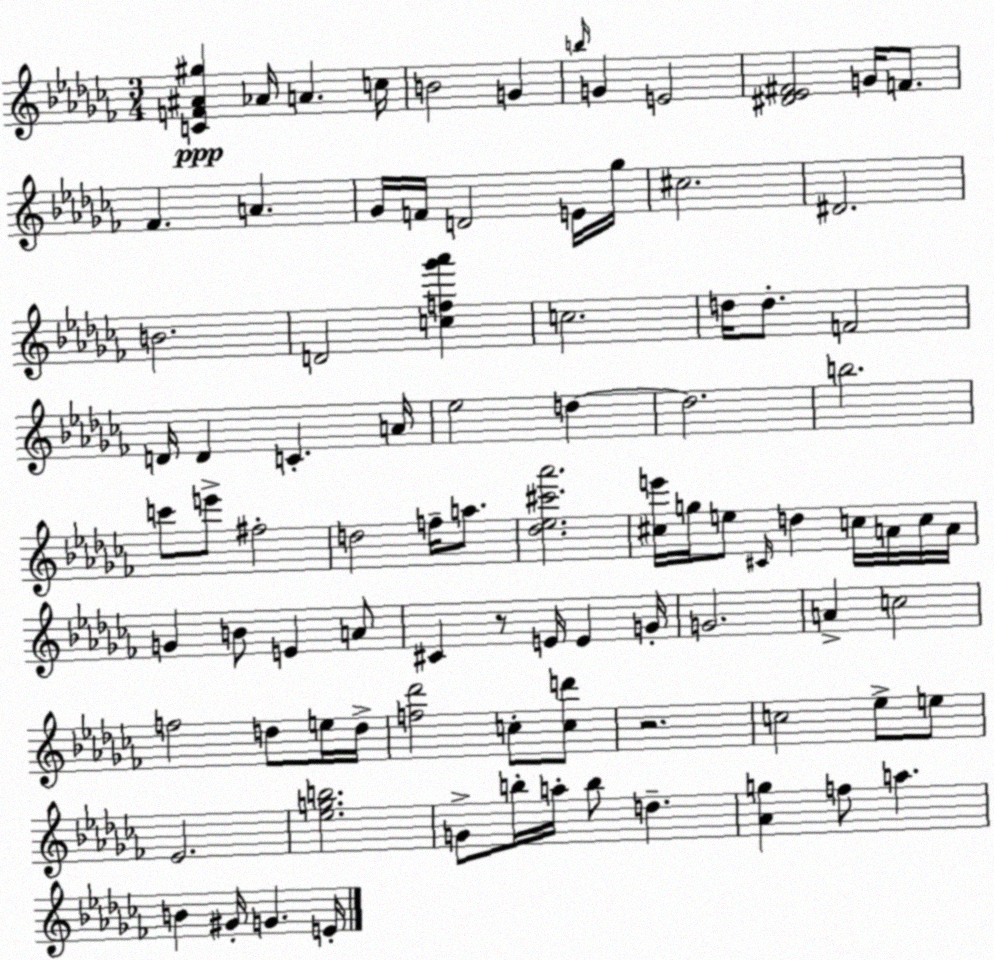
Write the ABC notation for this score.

X:1
T:
M:3/4
L:1/8
K:Abm
!ppp![=C=F^A^g]2 _A/2 =A3 =c/2 | =B4 =G2 | {=b/2} =G2 =E4 | [^DE^F]4 =G/2 =F3/2 |
F3 =A3 | G/2 =F/2 =D4 =E/2 g/2 | ^c6 | ^D6 |
=B6 | =D4 [=c=fg'a']2 | =c6 | =d/2 .=d3/2 =F4 |
=D/2 =D2 .=C3 =A/2 | e4 =d2- | =d6 | =b6 |
=c' !accent!=e' .^f4 | =d4 !tenuto!=f/2 =a3/2 | [de^c'a']6 | [^c=e']/2 =g/2 =e {^C/2} =d2 =c/2 =A/2 =c/2 =A/2 |
=G2 =B =E2 =A | ^C2 z =E/2 =E2 .=G/2 | =G6 | !accent!=A2 =c4 |
=f4 =d =e/2 !accent!=d/2 | [=fd']4 .=c [=c=d'] | z6 | =c4 !accent!e =e |
E6 | [e=g=b]6 | !accent!=G .=b/2 .=a/2 =b !tenuto!=d3 | [A=g]2 =f =a3 |
=B2 .^G/2 =G3 .=E/2 |]